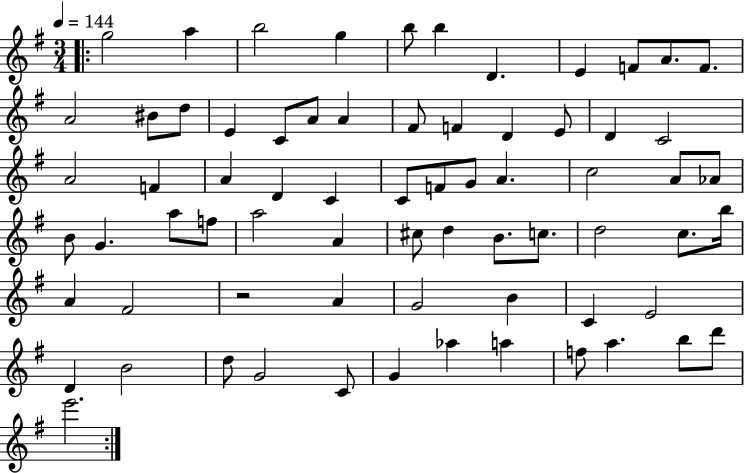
X:1
T:
M:3/4
L:1/8
Q:1/4=144
K:G
|: g4 a2 | b4 g2 | b b2 D3 | E2 =F A3/2 =F3/2 |
A4 ^B d | E2 C A A2 | F =F2 D2 E | D2 C4 |
A4 =F2 | A2 D2 C2 | C =F G A3 | c4 A _A |
B G3 a =f | a4 A2 | ^c d2 B3/2 =c3/2 | d4 c3/2 b/2 |
A2 F4 | z4 A2 | G4 B2 | C2 E4 |
D2 B4 | d G4 C | G2 _a2 =a2 | =f a3 b d' |
e'6 :|